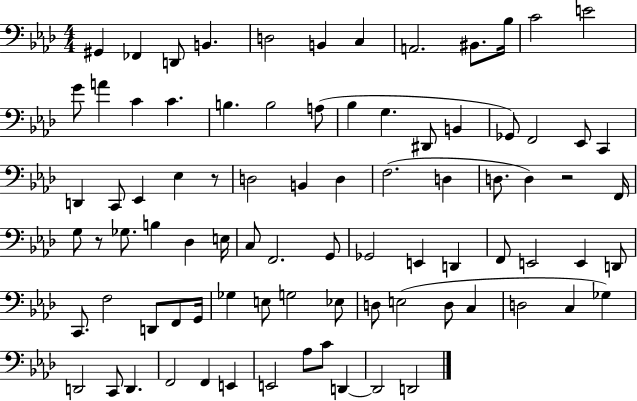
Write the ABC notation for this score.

X:1
T:
M:4/4
L:1/8
K:Ab clef=bass
^G,,2 _F,,2 =D,, =B,,3 | =D,4 =B,,2 C,2 | =A,,6 ^B,,3/2 _B,/2 | C4 =E4 |
G =A2 C2 C3 | =B,3 =B,4 (=A, | B,2 G,3 ^D,, =B,,2 | _G,,) F,,4 E,, C,,2 |
=D,,2 C,, E,,2 E,2 z | =D,4 =B,,2 =D,2 | (F,6 =D,2 | =D,3/2 =D,2) z4 F,,/2 |
G, z _G,3/2 =B,2 D,2 =E,/2 | C, F,,6 G,, | _G,,4 =E,,2 =D,,2 | F,, =E,,4 =E,,2 =D,, |
C,,3/2 F,4 =D,, F,, G,,/2 | _G,2 =E, =G,4 _E, | =D, (=E,4 =D, C,2 | =D,4 C,2 _G,2) |
=D,,4 C,, =D,,3 | F,,4 F,,2 =E,,2 | =E,,4 A, C =D,,2- | =D,,4 =D,,4 |]